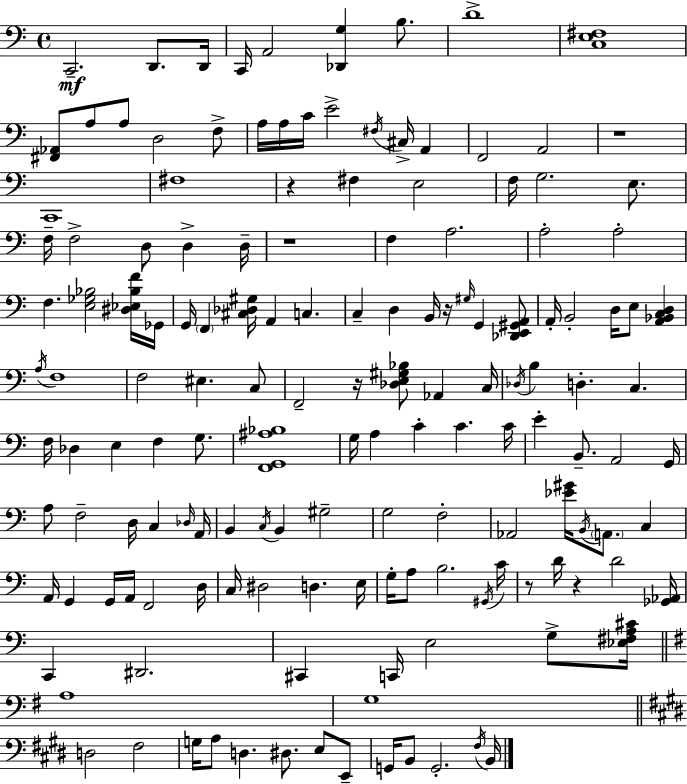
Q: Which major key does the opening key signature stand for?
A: C major